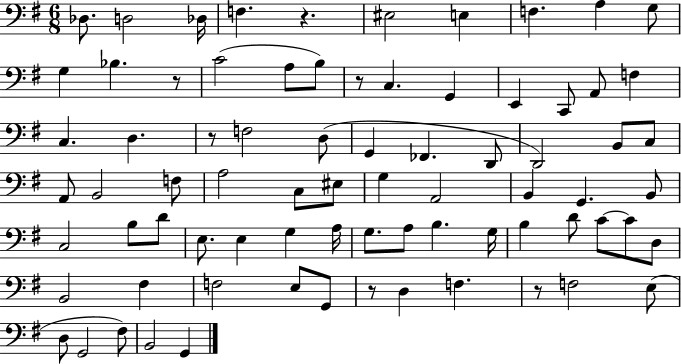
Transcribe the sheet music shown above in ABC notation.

X:1
T:
M:6/8
L:1/8
K:G clef=bass
_D,3/2 =D,4 _D,/2 | =F,3 z3 | ^E,4 =E,2 | =F,3 A,2 G, |
G,2 _B,3 z | (C4 A, B,) | z C,3 G,,2 | E,,2 C,, A,, =F,2 |
C,3 D,3 | z =F,4 (D, | G,,2 _F,,3 D,, | D,,4) B,, C, |
A,, B,,4 =F, | A,4 C, ^E, | G,2 A,,4 | B,,2 G,,3 B,, |
C,4 B, D | E,3/2 E,2 G,2 A,/2 | G,3/2 A, B,3 G,/2 | B,2 D C- C D, |
B,,4 F,2 | =F,4 E, G,, | z D,2 =F,3 | z =F,4 (E, |
D, G,,4 F,) | B,,4 G,,2 |]